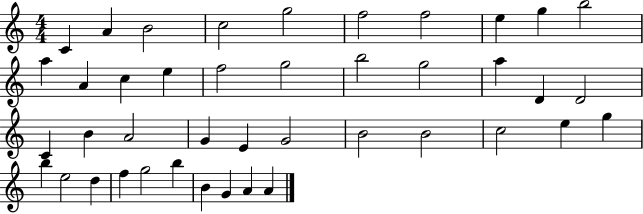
{
  \clef treble
  \numericTimeSignature
  \time 4/4
  \key c \major
  c'4 a'4 b'2 | c''2 g''2 | f''2 f''2 | e''4 g''4 b''2 | \break a''4 a'4 c''4 e''4 | f''2 g''2 | b''2 g''2 | a''4 d'4 d'2 | \break c'4 b'4 a'2 | g'4 e'4 g'2 | b'2 b'2 | c''2 e''4 g''4 | \break b''4 e''2 d''4 | f''4 g''2 b''4 | b'4 g'4 a'4 a'4 | \bar "|."
}